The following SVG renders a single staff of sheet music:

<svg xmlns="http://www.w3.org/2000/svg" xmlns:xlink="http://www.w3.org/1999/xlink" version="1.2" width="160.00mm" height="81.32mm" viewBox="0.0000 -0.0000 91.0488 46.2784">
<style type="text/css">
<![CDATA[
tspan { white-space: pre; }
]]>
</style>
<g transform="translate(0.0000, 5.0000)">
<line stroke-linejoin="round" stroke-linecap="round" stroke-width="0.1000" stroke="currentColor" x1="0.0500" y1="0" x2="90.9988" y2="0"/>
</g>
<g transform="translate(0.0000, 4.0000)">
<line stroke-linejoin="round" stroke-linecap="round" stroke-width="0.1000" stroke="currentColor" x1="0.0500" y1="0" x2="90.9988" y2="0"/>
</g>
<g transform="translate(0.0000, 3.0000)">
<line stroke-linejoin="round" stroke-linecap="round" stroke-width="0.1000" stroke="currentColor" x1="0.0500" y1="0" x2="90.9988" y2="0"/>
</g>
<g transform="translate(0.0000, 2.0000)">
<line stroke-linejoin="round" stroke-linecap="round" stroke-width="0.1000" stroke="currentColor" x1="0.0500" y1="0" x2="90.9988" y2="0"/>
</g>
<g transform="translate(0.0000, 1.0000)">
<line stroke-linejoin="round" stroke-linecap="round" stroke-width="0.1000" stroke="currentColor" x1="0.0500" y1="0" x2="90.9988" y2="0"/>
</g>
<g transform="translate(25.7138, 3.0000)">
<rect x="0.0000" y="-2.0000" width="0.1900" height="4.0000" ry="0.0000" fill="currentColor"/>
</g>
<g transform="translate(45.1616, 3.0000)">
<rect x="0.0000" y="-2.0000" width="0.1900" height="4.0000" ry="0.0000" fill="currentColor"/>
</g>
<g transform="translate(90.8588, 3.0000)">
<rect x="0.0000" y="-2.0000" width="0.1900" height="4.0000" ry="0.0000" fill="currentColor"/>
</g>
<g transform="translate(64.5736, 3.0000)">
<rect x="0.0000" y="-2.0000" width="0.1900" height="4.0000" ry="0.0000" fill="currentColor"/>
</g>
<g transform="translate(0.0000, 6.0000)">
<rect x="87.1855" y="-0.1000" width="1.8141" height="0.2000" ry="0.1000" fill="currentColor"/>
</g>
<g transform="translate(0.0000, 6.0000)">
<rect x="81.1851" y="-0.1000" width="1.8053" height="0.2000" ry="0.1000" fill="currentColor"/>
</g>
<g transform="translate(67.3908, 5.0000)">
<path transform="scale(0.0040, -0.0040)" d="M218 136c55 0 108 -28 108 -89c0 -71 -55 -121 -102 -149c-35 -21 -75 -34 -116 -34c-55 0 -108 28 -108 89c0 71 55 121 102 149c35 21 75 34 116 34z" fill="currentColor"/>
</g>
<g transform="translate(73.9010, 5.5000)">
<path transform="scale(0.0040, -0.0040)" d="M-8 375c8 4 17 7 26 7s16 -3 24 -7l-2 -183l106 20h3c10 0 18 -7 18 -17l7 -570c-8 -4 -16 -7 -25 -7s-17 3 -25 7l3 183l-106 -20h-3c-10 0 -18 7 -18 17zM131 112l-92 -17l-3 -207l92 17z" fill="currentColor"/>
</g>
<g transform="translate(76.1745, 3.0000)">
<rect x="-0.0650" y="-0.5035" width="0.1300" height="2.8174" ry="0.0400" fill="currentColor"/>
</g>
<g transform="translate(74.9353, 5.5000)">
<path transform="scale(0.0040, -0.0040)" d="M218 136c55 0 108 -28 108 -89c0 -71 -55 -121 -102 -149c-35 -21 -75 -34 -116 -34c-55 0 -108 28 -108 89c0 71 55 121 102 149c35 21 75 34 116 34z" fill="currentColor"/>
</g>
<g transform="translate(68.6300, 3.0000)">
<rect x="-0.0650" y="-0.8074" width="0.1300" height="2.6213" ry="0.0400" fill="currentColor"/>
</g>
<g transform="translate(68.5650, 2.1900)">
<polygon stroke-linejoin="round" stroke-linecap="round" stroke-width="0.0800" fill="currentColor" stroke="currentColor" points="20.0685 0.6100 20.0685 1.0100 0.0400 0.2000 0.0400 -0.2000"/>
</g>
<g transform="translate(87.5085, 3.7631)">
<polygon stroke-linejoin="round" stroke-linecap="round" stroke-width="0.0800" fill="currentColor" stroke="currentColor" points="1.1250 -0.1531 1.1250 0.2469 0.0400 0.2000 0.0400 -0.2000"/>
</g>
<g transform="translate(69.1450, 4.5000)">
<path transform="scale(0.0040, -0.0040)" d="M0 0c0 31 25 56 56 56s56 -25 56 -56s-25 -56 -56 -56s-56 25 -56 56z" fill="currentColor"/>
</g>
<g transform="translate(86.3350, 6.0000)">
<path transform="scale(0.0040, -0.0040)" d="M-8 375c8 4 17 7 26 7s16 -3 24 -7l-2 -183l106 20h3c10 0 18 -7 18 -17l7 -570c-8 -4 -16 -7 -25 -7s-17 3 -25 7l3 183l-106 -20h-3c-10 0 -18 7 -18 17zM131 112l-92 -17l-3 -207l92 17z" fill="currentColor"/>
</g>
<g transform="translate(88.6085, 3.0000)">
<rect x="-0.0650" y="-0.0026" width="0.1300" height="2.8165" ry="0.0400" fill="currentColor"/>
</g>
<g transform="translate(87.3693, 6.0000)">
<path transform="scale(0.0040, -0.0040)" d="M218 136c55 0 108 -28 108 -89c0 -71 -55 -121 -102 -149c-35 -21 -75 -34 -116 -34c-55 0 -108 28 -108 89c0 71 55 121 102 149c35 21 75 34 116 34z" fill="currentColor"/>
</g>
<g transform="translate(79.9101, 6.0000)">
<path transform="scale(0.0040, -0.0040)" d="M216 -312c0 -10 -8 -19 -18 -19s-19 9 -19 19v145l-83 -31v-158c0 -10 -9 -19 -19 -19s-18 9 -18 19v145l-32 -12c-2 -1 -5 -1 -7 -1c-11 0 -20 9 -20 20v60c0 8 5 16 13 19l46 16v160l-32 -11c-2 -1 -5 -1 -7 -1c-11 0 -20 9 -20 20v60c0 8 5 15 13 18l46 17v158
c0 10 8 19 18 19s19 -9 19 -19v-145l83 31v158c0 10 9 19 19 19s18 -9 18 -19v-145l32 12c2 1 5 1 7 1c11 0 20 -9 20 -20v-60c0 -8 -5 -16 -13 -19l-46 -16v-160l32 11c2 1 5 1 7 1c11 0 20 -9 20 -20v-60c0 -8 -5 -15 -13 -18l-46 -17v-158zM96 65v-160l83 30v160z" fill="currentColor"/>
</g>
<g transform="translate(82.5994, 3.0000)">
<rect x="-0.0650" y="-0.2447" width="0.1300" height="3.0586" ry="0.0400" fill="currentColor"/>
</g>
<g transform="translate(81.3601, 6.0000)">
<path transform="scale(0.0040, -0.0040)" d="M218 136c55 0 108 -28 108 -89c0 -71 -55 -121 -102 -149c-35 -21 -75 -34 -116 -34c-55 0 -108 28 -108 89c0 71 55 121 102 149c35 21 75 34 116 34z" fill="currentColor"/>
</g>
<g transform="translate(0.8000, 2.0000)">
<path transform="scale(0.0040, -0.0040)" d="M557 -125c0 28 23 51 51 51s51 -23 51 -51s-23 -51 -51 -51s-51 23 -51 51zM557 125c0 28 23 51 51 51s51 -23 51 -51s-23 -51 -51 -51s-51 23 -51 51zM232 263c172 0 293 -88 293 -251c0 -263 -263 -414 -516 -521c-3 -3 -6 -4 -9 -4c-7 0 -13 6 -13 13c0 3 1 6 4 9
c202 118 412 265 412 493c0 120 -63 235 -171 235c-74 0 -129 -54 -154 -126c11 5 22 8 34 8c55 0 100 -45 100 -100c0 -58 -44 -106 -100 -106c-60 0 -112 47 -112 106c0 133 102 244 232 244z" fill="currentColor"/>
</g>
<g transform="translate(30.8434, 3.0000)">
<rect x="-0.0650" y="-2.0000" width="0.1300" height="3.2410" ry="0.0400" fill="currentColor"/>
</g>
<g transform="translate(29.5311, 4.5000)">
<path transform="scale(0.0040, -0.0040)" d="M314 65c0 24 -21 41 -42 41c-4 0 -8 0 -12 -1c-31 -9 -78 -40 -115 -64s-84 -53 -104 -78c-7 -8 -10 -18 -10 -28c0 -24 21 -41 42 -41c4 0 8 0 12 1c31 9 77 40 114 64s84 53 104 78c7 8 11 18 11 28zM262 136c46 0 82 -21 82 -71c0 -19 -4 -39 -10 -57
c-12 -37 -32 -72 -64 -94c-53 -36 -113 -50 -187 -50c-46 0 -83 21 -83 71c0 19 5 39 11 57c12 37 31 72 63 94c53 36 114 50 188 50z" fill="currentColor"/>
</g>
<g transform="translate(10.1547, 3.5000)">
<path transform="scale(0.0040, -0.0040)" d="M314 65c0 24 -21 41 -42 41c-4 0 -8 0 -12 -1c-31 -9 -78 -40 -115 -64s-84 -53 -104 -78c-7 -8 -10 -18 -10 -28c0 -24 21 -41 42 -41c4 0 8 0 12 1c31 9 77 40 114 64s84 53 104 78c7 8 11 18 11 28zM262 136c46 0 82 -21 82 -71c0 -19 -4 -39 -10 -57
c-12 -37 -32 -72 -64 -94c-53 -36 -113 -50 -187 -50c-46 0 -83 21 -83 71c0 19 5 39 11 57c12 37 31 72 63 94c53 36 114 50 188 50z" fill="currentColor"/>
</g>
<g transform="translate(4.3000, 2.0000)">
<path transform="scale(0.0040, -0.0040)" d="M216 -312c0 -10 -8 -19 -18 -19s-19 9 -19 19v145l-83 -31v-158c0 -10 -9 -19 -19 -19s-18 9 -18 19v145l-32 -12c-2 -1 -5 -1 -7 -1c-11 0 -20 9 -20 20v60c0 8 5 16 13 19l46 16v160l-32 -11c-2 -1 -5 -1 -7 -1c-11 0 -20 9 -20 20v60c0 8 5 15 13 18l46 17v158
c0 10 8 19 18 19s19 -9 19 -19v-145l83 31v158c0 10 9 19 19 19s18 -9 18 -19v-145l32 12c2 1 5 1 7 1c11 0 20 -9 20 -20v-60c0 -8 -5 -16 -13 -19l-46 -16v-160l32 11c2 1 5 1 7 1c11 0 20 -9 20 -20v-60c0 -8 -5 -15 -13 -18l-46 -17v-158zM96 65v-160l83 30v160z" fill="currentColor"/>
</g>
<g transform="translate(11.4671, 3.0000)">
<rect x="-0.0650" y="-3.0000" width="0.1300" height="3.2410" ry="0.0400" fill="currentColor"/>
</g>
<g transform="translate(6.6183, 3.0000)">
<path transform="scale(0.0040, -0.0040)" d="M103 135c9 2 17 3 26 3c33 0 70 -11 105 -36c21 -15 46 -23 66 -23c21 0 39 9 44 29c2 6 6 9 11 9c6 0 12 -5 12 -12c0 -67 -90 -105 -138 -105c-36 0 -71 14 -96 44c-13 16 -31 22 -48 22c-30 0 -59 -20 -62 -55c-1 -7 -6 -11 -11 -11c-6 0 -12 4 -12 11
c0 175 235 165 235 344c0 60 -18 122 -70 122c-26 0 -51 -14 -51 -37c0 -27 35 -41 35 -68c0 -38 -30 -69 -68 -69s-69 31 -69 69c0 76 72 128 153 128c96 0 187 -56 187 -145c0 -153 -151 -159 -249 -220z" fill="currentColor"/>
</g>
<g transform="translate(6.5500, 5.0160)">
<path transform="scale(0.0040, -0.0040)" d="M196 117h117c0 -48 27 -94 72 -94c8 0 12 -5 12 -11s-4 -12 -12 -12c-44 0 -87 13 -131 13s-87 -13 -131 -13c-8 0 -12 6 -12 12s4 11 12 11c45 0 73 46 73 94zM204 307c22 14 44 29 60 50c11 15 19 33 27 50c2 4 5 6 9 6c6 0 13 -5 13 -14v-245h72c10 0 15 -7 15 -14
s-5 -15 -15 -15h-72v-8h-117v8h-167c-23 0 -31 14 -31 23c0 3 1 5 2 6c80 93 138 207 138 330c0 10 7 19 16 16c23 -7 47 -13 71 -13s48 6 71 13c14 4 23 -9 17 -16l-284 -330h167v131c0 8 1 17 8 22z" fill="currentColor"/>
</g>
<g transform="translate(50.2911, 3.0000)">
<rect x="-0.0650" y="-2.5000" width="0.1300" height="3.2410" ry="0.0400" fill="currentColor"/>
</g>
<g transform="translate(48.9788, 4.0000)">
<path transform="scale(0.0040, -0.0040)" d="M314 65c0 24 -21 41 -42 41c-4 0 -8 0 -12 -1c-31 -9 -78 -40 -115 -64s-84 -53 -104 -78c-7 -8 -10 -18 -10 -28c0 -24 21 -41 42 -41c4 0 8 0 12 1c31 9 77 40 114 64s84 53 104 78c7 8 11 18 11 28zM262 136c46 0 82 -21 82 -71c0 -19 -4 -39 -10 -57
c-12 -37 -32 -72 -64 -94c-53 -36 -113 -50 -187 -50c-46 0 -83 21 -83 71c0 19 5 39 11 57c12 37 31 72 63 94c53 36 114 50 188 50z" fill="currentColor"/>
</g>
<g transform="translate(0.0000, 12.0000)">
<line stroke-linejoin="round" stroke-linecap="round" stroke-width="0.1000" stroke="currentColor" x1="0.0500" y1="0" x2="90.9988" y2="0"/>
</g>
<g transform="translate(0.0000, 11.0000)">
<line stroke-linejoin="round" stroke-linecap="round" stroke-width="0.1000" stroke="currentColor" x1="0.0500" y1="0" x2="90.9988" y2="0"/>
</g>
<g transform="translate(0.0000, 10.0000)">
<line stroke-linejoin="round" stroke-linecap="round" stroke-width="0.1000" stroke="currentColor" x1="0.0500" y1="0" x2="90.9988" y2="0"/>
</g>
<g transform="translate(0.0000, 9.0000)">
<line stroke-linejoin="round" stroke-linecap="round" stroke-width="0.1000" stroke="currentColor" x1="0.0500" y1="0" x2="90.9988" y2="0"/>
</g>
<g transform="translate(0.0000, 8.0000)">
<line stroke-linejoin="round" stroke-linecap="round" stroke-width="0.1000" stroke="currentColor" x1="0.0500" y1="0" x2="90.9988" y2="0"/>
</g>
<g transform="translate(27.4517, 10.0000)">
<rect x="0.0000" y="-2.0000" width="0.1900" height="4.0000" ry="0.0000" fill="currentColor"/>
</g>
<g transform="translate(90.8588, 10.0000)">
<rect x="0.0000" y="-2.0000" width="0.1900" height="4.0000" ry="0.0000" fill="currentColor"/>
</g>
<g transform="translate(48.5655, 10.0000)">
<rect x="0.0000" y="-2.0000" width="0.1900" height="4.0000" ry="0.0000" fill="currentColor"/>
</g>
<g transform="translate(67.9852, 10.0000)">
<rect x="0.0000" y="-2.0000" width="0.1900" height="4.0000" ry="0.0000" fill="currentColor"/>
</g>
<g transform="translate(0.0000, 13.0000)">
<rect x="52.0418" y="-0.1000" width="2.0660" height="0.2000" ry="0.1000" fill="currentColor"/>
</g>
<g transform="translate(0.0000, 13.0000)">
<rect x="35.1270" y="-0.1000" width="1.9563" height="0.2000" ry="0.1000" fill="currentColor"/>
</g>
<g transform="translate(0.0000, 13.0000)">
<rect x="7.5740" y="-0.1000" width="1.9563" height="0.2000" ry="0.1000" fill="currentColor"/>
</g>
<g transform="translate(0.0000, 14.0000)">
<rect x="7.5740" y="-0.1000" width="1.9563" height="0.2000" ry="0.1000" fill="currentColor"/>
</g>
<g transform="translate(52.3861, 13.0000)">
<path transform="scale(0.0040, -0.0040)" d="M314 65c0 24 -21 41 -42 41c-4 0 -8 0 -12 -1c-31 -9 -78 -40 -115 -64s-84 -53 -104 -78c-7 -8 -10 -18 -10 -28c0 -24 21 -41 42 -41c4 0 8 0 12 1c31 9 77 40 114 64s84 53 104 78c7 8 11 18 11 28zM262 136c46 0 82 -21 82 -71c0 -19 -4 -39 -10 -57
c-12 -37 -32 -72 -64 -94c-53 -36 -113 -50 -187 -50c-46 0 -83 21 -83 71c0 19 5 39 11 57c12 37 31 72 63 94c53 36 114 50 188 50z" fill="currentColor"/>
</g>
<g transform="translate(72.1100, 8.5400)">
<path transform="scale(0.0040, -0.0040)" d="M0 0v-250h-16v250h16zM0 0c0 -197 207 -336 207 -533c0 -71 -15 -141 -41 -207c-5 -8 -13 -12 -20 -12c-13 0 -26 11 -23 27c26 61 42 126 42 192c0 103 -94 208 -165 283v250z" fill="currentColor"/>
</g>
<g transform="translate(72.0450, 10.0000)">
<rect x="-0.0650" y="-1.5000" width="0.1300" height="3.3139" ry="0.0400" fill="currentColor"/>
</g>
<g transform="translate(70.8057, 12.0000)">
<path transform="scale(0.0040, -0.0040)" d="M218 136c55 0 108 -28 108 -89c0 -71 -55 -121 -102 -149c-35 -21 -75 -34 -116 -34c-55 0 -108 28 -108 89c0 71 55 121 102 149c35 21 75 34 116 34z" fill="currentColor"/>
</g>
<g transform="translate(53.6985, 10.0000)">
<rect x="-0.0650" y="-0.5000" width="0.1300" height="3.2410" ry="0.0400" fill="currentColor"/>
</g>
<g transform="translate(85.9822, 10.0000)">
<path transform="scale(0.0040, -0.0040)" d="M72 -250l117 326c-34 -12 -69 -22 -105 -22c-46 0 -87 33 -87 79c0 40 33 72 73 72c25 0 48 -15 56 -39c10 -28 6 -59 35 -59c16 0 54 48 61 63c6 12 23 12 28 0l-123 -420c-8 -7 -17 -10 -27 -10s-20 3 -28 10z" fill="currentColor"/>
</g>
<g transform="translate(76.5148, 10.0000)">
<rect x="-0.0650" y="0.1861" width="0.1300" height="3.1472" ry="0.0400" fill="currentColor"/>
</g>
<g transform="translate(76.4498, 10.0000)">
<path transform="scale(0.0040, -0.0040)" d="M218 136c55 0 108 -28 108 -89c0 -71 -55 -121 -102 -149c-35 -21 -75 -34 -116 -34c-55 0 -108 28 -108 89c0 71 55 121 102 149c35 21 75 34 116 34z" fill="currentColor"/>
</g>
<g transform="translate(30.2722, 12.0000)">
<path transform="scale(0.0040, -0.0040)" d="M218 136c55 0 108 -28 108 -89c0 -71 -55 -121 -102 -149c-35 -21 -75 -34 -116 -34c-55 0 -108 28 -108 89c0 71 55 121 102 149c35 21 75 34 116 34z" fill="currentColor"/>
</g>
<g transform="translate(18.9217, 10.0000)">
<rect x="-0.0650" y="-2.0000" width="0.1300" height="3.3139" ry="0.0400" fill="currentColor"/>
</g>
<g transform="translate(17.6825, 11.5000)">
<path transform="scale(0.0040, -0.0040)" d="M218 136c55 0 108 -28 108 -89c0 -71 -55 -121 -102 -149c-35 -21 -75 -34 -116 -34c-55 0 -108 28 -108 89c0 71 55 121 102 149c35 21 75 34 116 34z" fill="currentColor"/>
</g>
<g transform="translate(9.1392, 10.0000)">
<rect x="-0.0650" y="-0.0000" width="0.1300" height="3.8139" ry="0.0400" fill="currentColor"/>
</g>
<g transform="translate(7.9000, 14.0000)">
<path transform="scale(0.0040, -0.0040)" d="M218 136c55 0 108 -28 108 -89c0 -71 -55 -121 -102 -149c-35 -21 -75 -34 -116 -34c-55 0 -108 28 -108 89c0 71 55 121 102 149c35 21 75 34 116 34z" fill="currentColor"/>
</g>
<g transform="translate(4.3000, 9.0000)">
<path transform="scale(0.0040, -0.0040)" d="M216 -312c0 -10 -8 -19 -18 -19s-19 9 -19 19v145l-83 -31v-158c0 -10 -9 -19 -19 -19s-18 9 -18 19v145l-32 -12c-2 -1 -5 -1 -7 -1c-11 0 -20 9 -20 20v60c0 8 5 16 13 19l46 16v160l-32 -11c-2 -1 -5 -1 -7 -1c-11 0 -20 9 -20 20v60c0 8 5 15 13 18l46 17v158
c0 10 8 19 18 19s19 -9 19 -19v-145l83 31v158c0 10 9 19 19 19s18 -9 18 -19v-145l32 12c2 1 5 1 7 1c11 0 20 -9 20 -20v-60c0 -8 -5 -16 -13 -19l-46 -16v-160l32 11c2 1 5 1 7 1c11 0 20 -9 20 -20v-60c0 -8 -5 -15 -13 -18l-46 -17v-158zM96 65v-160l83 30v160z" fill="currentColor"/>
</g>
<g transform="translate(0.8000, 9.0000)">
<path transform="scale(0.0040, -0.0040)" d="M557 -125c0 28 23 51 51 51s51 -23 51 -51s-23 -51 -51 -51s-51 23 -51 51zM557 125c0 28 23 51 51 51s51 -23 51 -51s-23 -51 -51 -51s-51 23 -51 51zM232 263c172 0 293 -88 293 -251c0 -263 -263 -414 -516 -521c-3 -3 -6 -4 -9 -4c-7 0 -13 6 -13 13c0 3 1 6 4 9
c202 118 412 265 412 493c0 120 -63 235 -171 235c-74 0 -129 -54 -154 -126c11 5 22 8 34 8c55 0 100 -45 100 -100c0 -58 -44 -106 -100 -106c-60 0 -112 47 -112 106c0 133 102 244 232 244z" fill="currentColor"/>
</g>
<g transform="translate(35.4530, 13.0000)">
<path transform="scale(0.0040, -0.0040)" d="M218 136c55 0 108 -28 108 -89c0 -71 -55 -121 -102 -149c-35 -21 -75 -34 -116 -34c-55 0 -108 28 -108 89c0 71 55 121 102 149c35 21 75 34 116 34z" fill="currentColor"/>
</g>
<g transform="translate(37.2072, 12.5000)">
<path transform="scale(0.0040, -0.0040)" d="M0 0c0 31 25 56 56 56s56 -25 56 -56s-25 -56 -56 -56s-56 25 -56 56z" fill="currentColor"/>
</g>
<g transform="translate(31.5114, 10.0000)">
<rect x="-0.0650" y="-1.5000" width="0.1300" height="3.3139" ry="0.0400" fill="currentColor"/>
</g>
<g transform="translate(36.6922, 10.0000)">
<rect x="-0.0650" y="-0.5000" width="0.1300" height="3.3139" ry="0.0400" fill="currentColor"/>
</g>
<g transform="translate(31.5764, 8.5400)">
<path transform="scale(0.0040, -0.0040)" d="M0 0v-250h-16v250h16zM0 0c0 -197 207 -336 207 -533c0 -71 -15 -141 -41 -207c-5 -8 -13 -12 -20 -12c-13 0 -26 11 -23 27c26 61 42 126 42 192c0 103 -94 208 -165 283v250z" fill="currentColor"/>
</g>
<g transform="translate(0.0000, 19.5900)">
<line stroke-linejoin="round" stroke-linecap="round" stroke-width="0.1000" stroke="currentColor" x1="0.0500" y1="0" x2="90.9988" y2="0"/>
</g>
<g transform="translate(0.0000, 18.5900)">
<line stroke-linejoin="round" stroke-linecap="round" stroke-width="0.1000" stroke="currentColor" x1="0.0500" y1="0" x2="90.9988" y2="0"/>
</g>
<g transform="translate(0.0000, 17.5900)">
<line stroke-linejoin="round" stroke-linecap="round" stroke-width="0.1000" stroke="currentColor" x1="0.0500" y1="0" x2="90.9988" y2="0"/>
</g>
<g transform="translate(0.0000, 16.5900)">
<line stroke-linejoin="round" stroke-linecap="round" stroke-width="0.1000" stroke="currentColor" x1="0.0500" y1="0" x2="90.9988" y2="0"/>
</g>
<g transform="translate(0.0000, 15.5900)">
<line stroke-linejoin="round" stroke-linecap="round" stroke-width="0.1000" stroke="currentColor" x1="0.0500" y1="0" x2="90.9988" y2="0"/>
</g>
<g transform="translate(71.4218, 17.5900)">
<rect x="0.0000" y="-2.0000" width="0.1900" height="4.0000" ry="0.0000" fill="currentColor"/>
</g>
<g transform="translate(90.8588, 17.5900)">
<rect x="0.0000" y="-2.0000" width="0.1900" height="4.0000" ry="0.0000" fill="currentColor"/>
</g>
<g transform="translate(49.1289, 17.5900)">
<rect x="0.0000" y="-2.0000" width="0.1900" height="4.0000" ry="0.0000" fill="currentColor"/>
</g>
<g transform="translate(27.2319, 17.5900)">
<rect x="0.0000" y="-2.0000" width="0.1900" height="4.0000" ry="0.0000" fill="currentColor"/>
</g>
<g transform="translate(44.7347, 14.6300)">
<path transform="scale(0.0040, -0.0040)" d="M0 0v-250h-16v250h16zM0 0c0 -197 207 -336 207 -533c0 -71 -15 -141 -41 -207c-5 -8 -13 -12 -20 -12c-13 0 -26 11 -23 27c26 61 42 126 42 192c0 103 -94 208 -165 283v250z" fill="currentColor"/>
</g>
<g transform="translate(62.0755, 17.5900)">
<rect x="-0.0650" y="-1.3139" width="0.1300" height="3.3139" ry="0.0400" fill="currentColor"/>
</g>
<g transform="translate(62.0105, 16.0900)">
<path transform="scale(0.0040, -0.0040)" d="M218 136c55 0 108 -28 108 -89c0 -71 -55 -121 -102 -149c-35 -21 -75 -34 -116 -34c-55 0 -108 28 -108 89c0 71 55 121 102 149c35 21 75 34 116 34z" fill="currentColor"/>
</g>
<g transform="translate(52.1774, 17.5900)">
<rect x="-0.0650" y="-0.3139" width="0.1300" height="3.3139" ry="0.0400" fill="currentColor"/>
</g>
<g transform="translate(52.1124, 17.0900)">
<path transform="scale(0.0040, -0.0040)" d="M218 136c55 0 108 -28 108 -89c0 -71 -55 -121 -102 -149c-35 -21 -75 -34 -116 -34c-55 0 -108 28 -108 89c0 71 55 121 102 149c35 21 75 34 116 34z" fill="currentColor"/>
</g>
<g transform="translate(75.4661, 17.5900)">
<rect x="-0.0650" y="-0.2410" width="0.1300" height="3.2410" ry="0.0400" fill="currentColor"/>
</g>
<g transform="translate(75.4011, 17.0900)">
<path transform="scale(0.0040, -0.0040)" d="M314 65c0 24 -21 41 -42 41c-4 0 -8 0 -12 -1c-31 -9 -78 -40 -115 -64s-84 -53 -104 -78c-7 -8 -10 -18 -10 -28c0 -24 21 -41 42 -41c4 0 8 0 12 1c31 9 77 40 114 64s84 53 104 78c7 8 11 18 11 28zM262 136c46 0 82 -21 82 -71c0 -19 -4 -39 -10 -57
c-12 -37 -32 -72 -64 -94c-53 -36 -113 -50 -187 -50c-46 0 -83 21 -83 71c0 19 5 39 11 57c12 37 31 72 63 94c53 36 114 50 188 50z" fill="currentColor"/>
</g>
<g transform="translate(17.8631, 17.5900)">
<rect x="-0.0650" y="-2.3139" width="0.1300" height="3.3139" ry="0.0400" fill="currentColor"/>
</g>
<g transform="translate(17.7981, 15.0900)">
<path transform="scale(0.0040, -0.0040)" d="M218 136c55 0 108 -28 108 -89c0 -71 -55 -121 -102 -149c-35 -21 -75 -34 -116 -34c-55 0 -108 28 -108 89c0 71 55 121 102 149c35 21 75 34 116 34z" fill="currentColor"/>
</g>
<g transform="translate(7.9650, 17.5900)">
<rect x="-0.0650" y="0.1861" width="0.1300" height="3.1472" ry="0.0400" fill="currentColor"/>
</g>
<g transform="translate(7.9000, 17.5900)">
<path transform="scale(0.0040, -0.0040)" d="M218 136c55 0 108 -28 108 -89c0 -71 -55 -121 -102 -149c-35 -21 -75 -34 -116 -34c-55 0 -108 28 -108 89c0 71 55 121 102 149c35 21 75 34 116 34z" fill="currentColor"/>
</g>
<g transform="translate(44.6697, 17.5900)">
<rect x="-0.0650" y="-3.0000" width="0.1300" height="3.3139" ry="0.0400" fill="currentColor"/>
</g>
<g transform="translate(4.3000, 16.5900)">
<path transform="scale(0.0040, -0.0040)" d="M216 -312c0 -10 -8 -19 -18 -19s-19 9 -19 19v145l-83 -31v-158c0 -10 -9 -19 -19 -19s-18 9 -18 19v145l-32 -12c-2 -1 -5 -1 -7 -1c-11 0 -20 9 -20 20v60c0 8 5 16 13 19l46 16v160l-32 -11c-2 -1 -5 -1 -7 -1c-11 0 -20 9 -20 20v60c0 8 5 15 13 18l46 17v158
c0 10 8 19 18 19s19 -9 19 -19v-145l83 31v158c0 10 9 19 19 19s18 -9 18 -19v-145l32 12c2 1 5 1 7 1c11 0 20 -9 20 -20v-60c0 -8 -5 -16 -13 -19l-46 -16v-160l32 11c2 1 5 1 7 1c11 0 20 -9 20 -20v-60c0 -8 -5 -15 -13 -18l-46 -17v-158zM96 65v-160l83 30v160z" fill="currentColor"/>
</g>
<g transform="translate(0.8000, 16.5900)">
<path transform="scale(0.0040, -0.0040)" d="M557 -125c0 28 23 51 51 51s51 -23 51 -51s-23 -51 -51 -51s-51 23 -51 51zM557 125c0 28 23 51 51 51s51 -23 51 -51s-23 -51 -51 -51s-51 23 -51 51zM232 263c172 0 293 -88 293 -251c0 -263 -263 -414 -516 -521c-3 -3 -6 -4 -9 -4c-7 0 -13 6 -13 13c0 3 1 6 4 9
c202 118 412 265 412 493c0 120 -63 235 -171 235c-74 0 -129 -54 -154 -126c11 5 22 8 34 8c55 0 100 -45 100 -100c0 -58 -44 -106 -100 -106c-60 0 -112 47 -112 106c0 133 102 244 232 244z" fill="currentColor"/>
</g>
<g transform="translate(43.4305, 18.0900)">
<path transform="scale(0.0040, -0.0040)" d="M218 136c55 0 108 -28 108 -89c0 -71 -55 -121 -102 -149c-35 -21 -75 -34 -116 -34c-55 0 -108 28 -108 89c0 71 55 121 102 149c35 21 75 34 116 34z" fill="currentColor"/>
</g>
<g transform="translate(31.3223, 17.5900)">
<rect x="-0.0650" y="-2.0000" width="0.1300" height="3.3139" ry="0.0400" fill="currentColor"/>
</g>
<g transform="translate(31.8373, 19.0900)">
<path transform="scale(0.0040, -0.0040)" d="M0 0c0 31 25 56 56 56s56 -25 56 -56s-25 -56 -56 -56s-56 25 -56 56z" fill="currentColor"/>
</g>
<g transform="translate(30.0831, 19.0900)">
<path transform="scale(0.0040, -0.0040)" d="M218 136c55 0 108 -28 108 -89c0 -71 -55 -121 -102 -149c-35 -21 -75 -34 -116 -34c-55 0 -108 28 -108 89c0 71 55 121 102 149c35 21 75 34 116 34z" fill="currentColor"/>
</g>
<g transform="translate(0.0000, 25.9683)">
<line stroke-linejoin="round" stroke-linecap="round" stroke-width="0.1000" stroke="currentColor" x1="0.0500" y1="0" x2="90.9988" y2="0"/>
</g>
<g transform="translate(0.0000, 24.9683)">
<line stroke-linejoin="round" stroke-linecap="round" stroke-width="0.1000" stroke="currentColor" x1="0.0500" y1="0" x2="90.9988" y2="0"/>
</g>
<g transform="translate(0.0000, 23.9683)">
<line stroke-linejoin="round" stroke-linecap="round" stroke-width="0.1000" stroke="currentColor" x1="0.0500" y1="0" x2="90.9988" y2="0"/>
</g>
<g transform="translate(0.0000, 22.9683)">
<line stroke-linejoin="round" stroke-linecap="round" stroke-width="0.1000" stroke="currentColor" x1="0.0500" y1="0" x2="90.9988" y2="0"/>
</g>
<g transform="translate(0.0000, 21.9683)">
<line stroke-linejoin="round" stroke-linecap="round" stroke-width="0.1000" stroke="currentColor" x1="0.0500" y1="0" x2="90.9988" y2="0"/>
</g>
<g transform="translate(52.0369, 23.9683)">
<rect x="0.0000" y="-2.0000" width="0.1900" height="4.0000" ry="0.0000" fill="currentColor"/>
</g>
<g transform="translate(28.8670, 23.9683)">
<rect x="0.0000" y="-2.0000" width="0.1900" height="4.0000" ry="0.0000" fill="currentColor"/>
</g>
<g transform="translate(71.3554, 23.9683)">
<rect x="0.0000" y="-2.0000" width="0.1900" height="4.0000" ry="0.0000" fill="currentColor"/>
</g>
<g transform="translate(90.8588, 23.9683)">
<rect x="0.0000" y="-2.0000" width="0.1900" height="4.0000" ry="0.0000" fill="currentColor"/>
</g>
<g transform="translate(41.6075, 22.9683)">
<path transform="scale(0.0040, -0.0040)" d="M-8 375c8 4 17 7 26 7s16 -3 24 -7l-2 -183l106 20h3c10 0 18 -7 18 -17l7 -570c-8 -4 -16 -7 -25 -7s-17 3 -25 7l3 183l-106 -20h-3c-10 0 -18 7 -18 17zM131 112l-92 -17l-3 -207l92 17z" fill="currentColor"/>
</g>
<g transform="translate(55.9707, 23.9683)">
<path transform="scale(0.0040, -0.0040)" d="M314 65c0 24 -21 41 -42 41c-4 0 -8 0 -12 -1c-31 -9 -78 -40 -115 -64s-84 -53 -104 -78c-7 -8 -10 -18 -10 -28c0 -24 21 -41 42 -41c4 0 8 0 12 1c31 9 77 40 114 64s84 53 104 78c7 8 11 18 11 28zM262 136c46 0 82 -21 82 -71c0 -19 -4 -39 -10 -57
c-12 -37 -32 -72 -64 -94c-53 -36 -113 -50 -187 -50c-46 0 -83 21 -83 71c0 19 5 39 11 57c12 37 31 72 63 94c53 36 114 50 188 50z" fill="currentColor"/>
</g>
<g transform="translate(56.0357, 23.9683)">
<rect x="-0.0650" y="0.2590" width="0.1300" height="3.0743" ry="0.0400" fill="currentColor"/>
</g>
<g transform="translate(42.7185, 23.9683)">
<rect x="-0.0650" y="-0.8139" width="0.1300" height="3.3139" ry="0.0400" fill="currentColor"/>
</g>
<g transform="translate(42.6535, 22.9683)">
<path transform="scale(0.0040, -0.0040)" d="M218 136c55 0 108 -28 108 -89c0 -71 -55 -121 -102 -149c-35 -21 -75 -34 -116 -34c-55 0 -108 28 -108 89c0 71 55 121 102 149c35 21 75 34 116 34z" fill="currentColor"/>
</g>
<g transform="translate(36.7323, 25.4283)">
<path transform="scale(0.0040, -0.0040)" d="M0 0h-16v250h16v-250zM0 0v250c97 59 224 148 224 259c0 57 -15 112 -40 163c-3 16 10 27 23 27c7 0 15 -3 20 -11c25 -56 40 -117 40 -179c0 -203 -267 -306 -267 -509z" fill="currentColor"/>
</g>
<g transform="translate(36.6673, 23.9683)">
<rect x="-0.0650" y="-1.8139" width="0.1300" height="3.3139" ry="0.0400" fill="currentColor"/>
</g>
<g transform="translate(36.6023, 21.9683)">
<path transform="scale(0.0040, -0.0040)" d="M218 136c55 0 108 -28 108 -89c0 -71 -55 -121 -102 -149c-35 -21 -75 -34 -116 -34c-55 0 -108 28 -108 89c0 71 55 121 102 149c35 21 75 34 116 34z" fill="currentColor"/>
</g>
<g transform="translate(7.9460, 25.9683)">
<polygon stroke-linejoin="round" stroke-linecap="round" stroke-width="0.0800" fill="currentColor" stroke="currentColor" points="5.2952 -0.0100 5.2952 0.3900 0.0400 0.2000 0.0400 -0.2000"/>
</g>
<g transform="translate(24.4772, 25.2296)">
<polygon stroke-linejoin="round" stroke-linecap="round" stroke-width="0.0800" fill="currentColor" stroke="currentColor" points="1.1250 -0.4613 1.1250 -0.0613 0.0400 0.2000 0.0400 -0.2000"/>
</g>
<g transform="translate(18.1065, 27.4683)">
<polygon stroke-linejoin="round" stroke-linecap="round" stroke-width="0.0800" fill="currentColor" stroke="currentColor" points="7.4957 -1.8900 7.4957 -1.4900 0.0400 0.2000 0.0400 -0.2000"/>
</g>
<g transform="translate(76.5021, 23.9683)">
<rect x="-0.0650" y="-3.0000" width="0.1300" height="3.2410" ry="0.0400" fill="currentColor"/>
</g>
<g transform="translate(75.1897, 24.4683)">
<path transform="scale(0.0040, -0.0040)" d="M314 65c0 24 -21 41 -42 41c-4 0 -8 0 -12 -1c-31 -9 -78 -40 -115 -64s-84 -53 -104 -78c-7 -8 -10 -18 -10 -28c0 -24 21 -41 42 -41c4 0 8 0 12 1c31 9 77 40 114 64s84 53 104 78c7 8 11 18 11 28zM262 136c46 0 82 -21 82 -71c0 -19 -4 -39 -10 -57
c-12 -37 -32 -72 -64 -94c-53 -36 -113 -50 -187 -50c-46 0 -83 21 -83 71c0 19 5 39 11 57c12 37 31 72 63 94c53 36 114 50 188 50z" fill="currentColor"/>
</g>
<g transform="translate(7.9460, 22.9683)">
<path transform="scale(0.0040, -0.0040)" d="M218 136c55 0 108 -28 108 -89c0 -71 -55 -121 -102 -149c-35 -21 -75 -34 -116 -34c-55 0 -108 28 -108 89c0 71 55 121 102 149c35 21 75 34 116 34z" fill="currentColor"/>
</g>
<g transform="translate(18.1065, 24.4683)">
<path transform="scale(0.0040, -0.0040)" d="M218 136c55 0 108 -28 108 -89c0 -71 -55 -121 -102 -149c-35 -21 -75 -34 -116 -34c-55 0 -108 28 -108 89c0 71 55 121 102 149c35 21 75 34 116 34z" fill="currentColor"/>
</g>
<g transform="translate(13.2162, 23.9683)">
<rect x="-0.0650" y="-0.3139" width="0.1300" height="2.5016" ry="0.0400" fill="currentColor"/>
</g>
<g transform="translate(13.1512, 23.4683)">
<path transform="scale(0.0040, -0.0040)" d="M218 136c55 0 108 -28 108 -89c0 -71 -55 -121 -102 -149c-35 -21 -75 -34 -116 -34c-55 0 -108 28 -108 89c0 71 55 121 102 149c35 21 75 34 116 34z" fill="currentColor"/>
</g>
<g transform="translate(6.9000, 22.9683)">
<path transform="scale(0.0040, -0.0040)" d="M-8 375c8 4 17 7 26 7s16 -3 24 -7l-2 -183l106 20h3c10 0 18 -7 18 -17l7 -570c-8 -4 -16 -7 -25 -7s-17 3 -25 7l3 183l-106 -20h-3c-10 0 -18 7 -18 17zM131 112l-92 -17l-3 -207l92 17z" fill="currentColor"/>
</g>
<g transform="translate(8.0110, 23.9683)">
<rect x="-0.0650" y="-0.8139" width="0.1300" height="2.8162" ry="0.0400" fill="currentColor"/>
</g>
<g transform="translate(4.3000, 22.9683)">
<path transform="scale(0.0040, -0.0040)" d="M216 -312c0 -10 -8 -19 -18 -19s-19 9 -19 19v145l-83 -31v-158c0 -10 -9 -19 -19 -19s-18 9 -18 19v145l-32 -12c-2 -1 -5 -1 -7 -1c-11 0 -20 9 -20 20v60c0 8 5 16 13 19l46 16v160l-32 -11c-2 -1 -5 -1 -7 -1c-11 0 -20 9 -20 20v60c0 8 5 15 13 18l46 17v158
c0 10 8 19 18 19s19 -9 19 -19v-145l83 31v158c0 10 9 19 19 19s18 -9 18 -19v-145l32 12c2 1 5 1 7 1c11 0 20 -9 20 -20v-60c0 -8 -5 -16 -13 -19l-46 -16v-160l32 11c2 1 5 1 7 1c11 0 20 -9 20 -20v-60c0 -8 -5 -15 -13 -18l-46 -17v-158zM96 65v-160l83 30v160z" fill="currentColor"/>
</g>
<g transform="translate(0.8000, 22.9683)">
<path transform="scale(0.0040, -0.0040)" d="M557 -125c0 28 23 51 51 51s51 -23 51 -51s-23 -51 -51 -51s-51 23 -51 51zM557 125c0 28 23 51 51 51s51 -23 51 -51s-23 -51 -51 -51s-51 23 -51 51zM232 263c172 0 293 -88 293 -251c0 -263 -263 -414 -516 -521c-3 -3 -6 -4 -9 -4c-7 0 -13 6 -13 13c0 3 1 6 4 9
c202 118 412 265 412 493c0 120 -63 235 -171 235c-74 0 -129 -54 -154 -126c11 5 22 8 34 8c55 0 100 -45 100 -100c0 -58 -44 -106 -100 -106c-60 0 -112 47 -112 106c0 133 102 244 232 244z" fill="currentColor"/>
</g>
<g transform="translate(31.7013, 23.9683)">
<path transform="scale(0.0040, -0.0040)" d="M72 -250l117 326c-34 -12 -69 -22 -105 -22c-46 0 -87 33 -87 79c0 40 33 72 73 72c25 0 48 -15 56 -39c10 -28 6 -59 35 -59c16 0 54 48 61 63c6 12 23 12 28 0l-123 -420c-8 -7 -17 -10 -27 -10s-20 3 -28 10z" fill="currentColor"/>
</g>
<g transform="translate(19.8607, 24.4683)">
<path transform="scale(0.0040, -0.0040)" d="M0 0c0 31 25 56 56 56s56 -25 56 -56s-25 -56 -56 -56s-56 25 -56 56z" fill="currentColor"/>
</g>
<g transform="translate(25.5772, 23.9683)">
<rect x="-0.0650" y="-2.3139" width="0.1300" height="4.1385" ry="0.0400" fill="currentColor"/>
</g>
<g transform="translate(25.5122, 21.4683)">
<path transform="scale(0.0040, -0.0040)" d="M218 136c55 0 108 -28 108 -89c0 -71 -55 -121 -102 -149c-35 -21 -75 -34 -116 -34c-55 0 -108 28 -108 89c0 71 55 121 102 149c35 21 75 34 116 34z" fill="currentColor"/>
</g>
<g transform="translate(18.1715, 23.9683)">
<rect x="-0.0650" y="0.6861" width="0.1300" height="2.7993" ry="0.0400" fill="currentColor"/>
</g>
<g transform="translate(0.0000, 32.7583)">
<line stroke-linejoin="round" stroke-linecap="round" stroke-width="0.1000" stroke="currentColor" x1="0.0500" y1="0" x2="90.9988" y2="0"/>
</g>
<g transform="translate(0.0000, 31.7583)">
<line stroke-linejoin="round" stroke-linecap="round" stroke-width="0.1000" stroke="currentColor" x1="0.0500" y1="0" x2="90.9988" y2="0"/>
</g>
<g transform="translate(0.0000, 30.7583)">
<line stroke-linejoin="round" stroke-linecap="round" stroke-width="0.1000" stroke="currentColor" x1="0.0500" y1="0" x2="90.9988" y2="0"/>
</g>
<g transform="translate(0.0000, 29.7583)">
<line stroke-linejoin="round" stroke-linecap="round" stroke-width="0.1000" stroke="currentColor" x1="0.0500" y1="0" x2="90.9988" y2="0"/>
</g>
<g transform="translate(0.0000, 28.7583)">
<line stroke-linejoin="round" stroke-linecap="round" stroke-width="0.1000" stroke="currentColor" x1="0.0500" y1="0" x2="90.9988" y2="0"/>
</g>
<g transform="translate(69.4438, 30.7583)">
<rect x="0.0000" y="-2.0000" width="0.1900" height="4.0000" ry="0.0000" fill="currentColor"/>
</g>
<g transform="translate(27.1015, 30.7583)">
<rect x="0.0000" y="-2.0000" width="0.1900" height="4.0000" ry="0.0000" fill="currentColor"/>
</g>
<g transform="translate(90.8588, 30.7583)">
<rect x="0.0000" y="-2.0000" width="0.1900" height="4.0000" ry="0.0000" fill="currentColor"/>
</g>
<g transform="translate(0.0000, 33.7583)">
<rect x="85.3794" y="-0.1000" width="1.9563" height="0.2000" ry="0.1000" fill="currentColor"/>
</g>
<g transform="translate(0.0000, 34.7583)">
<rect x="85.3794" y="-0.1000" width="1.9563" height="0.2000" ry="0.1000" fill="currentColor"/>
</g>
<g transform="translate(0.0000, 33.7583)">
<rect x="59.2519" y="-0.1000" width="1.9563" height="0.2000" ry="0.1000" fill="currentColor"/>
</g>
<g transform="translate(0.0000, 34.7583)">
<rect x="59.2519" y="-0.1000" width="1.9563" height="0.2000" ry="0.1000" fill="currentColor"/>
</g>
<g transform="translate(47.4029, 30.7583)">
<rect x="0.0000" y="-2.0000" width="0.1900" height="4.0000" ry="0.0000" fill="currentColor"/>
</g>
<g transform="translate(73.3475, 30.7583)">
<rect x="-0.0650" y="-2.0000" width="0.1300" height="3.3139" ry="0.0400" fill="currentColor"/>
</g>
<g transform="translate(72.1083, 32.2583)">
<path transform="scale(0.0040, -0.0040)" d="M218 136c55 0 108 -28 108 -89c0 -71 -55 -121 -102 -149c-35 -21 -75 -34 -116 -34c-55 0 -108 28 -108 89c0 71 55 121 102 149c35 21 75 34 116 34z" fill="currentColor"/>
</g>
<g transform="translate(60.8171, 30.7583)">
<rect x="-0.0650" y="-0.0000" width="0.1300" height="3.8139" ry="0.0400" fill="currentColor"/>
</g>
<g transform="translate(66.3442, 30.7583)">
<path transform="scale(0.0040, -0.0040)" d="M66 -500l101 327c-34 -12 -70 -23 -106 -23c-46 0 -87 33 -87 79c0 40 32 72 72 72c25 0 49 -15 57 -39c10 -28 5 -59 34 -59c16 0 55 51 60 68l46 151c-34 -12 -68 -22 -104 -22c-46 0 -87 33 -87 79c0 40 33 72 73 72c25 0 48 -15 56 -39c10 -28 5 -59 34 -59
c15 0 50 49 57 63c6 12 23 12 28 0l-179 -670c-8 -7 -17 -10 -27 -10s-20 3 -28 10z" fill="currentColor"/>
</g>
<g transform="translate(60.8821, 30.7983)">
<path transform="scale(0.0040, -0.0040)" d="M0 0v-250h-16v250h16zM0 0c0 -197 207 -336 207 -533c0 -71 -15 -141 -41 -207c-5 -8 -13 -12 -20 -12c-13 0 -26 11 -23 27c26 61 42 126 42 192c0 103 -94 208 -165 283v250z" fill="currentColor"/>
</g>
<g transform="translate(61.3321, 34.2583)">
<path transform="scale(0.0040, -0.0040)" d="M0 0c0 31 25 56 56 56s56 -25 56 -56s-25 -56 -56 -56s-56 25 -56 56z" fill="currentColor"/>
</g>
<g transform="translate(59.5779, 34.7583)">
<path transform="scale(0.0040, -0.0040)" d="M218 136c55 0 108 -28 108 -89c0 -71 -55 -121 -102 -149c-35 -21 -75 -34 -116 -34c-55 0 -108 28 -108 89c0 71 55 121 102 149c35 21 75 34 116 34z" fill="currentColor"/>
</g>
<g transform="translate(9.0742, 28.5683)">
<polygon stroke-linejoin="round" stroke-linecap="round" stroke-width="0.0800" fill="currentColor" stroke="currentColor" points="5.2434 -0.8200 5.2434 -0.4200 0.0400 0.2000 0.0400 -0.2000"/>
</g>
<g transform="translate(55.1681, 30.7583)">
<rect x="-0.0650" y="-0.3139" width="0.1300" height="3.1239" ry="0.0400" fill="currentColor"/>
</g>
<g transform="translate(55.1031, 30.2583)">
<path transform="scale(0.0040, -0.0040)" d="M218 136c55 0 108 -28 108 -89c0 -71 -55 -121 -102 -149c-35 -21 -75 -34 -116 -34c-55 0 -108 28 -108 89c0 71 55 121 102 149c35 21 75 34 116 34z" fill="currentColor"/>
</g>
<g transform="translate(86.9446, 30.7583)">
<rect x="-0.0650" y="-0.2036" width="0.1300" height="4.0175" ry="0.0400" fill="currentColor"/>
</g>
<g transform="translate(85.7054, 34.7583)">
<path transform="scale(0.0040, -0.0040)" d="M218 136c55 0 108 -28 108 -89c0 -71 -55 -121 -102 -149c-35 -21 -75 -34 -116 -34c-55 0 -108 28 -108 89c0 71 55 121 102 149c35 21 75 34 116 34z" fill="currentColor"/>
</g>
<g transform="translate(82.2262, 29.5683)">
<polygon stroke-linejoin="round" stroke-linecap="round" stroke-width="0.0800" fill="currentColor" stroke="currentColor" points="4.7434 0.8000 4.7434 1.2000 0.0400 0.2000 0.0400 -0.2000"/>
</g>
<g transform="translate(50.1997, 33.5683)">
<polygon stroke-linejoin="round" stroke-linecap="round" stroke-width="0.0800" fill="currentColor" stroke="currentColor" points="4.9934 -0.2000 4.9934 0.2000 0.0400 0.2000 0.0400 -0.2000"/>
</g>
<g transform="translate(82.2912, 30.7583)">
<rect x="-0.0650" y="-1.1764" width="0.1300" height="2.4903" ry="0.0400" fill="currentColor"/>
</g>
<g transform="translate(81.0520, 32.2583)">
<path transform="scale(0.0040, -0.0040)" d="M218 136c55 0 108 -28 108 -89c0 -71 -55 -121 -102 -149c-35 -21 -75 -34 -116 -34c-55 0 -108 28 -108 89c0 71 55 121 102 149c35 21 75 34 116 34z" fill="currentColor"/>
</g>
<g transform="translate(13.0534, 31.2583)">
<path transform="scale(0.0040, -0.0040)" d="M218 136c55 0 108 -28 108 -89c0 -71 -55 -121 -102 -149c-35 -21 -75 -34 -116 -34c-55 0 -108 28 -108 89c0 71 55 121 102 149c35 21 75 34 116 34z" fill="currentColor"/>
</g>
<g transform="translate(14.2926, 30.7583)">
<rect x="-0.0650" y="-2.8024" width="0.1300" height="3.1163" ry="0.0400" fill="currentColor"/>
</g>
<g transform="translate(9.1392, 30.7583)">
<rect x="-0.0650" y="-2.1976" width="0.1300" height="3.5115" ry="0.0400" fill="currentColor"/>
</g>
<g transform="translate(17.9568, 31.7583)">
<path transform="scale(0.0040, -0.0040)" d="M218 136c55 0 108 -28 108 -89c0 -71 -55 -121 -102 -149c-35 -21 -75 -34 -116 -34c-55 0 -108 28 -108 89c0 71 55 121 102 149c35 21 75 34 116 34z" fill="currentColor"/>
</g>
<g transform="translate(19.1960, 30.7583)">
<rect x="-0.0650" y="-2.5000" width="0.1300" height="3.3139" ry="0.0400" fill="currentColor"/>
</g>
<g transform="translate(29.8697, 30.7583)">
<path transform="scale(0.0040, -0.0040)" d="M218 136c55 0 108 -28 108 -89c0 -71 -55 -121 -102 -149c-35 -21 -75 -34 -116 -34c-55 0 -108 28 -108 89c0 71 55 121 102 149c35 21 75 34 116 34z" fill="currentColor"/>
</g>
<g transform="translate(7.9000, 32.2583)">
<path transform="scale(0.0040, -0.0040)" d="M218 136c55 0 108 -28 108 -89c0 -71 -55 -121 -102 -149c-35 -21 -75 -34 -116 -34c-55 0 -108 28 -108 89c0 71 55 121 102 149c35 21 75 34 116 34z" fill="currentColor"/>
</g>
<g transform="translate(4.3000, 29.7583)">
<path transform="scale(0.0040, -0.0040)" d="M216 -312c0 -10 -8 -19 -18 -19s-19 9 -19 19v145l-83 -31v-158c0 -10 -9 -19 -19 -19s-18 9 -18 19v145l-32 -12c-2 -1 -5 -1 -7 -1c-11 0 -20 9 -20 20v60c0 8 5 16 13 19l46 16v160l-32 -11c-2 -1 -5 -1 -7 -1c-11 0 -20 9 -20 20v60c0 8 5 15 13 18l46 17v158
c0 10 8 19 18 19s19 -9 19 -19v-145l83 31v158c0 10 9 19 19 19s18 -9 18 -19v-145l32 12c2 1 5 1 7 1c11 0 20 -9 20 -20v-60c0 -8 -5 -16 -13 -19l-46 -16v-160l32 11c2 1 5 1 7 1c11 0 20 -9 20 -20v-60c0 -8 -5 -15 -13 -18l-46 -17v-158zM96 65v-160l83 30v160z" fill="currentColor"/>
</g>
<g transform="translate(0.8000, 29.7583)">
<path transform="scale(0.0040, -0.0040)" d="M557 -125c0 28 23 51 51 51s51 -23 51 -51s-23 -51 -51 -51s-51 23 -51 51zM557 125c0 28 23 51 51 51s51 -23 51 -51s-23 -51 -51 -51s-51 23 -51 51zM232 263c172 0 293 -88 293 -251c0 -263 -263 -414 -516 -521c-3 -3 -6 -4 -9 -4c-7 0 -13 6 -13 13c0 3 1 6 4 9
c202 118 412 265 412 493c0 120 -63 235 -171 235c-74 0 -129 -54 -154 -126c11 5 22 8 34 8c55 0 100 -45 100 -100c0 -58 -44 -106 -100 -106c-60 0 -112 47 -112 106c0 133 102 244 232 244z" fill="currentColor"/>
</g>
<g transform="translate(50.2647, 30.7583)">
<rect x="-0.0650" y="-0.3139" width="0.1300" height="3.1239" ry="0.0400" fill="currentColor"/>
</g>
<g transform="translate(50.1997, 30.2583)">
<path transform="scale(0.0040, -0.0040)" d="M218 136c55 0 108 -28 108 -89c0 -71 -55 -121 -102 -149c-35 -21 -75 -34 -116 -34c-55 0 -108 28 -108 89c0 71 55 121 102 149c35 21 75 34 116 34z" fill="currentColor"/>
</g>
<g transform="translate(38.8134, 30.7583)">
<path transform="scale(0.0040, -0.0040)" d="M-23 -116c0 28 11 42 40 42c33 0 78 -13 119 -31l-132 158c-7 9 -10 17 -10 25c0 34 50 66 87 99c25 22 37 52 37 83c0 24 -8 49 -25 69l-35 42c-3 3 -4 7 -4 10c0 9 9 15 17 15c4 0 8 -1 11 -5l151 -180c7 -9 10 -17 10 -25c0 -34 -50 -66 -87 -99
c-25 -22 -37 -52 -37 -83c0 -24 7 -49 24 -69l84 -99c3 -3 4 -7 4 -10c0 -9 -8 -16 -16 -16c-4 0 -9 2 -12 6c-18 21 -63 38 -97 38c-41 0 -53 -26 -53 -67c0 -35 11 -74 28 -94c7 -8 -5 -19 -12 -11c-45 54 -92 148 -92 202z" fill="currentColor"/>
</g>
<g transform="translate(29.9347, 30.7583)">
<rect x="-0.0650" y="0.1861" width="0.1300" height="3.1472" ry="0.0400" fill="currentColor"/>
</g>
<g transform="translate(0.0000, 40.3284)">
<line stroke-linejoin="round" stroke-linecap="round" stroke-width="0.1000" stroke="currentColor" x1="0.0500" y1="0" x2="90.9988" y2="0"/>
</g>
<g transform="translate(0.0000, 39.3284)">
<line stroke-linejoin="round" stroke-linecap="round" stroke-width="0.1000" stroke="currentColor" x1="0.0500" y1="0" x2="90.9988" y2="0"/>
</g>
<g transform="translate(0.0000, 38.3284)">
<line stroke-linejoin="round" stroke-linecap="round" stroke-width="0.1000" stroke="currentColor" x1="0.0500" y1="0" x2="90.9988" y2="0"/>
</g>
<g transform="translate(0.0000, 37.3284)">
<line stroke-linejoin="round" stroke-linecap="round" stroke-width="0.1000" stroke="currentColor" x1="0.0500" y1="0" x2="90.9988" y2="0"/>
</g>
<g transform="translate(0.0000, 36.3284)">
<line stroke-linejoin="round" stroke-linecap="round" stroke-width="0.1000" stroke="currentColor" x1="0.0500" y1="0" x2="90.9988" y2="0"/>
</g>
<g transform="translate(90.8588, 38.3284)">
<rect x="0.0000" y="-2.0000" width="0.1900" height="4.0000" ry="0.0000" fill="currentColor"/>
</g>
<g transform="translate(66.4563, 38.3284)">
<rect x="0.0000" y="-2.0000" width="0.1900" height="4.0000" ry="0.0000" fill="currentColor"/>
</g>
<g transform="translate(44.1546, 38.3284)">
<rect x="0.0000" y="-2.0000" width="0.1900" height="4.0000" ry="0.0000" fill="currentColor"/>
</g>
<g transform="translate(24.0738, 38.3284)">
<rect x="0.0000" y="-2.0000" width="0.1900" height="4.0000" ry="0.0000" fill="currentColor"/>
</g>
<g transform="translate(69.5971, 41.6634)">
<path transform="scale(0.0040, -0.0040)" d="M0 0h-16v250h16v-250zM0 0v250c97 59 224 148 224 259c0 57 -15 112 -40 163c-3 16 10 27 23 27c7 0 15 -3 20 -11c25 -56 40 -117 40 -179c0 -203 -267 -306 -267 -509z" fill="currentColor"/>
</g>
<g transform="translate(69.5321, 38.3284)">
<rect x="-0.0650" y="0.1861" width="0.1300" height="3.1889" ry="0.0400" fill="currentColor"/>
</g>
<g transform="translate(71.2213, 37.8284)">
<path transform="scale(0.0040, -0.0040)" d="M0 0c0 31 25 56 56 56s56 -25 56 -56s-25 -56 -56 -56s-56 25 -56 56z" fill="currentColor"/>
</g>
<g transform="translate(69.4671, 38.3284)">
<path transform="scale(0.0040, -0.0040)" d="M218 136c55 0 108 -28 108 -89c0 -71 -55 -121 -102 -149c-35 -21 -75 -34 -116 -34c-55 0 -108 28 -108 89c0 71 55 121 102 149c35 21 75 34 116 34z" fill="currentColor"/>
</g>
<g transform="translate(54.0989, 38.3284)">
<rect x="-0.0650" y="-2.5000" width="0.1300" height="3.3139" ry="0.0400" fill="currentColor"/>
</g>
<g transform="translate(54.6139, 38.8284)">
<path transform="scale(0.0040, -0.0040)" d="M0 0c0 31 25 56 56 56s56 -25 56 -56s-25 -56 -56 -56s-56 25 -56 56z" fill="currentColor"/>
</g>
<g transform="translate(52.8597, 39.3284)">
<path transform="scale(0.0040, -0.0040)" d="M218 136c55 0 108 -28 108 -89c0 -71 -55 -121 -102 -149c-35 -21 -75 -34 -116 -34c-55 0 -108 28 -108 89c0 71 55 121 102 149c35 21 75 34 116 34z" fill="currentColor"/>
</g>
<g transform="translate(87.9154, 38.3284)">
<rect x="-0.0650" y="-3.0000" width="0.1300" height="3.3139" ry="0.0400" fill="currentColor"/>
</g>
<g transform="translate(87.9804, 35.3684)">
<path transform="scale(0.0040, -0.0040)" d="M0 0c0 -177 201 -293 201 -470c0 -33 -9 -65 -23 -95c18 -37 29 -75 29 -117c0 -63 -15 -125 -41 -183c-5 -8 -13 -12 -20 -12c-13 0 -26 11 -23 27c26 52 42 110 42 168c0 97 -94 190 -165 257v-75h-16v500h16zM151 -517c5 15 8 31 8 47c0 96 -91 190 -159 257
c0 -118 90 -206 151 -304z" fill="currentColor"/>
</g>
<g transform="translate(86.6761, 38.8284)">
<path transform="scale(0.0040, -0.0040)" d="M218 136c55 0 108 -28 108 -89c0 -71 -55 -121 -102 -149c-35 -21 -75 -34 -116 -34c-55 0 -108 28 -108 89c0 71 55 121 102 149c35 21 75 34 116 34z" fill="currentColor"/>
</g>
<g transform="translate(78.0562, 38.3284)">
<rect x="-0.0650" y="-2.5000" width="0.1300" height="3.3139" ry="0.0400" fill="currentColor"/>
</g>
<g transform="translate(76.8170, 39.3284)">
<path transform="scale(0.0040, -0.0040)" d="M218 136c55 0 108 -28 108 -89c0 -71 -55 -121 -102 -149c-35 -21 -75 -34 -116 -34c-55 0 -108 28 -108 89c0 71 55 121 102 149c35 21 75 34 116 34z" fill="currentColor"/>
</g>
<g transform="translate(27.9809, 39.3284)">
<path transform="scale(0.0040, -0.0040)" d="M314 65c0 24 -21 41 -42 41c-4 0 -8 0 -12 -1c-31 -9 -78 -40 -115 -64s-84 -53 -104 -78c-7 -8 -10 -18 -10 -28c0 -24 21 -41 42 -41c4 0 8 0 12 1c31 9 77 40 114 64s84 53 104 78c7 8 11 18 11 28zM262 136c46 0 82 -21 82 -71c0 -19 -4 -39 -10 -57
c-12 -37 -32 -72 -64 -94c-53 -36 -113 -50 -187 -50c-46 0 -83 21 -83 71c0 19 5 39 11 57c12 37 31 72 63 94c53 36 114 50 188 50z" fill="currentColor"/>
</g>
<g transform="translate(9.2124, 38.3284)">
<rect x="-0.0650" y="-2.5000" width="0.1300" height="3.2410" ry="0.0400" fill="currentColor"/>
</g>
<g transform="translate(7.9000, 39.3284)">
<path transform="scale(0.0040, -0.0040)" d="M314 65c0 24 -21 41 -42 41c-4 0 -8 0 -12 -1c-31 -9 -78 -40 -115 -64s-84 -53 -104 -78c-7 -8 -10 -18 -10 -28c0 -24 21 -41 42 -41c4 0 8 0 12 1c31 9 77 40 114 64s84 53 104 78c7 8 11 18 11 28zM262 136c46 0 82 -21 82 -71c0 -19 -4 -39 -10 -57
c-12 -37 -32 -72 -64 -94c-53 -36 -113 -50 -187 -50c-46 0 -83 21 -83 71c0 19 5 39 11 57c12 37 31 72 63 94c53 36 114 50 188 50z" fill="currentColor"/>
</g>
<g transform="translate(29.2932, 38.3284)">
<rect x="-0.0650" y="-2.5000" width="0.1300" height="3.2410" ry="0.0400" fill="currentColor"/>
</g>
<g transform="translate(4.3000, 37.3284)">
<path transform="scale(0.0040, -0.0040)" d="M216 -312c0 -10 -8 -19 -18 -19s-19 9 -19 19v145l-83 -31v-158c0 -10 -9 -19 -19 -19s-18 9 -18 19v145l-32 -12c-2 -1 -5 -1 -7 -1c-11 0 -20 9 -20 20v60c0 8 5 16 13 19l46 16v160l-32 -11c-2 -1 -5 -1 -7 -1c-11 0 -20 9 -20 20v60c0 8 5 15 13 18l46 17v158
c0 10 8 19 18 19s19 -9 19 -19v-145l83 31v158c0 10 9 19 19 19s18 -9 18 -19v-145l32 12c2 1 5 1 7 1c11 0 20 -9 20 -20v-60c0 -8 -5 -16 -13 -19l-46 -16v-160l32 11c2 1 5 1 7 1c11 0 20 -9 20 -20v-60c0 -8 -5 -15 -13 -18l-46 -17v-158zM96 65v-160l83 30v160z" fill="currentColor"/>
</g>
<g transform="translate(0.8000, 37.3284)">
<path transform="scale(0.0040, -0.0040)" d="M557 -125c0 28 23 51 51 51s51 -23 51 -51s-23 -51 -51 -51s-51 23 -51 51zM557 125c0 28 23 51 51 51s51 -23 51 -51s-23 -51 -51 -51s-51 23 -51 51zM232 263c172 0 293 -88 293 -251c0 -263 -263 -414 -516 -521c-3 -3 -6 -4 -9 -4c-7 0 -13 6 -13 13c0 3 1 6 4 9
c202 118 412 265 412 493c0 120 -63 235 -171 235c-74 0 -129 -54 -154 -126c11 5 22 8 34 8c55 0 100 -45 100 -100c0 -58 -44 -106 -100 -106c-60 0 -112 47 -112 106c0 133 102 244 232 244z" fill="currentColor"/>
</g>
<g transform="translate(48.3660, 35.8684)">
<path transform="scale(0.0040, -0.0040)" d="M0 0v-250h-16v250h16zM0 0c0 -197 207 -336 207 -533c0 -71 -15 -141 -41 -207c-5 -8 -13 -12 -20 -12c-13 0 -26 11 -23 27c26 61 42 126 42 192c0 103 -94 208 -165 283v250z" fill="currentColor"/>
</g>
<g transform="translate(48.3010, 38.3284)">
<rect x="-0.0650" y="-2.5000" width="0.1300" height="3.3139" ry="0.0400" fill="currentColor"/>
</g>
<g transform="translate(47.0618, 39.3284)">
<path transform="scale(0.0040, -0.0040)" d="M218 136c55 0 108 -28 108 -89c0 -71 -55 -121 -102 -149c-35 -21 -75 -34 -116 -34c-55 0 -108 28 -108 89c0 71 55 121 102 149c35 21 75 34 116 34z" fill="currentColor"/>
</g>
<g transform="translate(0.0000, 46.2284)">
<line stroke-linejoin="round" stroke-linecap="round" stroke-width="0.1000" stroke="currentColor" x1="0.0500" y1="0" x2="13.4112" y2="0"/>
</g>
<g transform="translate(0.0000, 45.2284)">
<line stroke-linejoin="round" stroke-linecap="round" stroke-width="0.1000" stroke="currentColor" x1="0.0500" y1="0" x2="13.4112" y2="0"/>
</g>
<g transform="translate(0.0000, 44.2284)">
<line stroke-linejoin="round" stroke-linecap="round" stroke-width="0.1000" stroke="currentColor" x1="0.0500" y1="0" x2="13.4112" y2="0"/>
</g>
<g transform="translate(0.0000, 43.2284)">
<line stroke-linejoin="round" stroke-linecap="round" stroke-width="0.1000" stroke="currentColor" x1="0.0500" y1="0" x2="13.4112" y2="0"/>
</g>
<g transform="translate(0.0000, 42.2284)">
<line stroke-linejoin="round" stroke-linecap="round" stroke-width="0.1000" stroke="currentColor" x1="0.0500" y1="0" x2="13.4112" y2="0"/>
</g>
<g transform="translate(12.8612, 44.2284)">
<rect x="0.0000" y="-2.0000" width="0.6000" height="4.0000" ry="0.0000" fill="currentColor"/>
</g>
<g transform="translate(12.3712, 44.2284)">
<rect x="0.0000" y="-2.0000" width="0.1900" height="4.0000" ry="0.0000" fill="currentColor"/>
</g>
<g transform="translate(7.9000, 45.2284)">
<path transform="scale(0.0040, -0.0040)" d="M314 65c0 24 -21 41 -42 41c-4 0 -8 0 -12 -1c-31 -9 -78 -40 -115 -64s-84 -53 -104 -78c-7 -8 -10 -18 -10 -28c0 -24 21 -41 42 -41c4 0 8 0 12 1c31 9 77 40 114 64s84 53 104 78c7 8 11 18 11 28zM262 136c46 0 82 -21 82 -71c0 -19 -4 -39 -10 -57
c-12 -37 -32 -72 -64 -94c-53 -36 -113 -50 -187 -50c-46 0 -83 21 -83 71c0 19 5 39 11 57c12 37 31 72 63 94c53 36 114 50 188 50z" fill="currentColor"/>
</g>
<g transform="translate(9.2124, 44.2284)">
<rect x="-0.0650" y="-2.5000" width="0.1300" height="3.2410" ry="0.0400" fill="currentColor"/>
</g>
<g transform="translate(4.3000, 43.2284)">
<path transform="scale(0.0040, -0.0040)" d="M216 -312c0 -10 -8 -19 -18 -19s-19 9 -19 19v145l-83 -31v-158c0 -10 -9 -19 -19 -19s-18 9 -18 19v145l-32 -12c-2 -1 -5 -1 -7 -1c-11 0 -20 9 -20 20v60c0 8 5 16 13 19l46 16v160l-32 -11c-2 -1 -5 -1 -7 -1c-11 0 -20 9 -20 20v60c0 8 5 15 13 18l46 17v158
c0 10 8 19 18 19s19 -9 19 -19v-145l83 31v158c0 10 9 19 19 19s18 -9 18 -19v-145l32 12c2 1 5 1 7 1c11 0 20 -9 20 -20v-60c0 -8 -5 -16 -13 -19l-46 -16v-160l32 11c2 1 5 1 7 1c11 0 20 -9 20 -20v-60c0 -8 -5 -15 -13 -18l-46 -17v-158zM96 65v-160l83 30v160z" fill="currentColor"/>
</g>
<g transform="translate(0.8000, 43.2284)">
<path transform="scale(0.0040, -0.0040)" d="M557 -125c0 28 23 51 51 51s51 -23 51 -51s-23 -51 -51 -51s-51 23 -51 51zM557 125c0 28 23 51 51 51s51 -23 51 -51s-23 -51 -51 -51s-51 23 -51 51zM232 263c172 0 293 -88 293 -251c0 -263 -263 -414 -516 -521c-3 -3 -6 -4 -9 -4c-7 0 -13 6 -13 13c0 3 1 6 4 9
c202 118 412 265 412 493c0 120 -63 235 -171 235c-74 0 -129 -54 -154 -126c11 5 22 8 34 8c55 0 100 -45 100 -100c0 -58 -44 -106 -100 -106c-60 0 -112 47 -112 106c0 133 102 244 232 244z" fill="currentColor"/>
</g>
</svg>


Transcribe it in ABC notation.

X:1
T:
M:2/4
L:1/8
K:G clef=bass
C,4 | A,,4 | B,,4 | G,,3/2 =F,, ^E,, =E,,/2 |
C,,2 A,,2 | G,, E,,3 | E,,4 | G,, D,2 z |
D,2 B,2 | A,,3 C, | E,2 G,2 | E,4 |
=F, E, C,3/2 B,/2 | z A, =F,2 | D,4 | C,4 |
A,, C, B,,2 | D,2 z2 | E, E, C,,3/2 z/2 | A,,2 A,, C,, |
B,,4 | B,,4 | B,, B,,3 | D,3/2 B,,2 C,/2 |
B,,4 |]